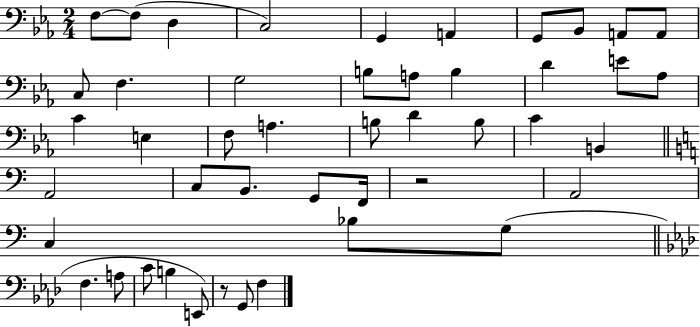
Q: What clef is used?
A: bass